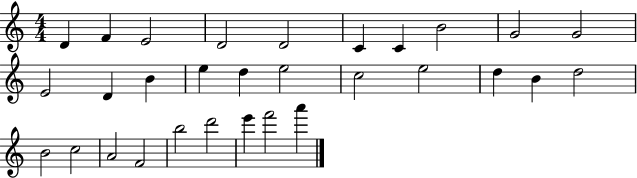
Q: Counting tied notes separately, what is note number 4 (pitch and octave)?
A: D4